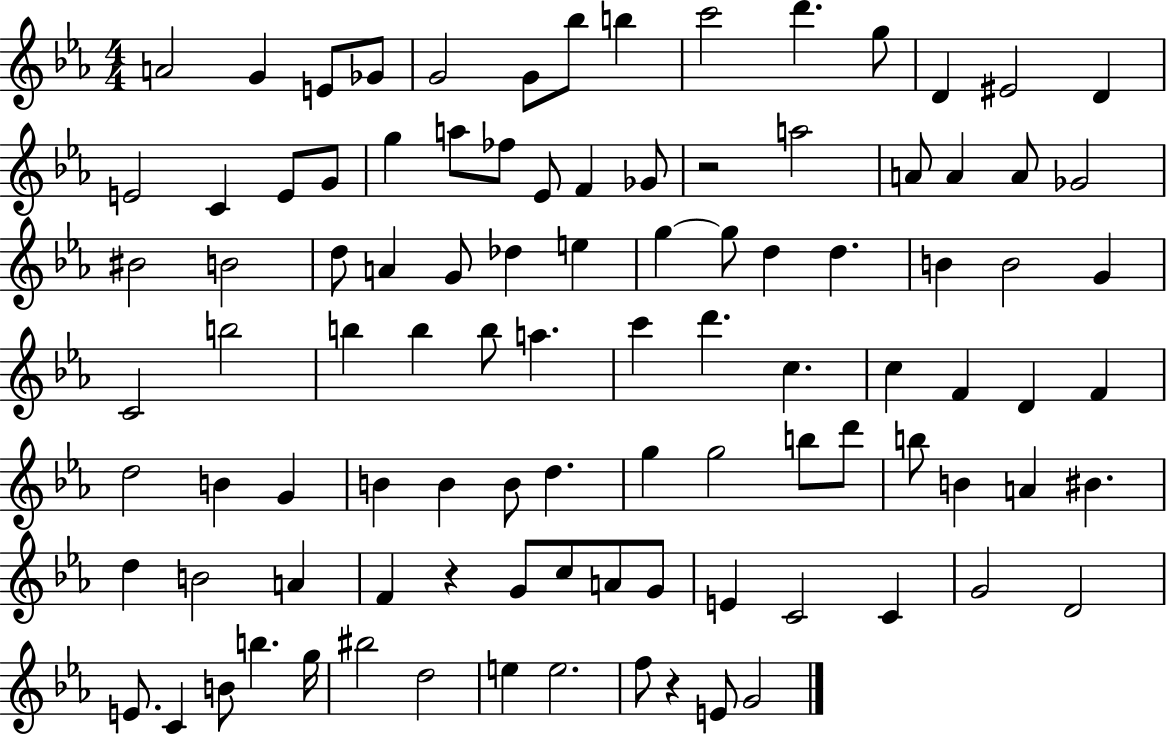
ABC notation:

X:1
T:
M:4/4
L:1/8
K:Eb
=A4 G2 =E _G | G4 G b =b2 | c'4 d'3 g | D2 ^E4 D2 |
=E4 C2 =E G | g2 =a _f E =F2 _G | z4 =a4 | =A =A2 =A _G4 |
^B4 =B4 | d =A2 G _d2 =e2 | g2- g d2 d3 | =B2 =B4 G2 |
C4 =b4 | =b2 =b2 =b =a3 | c'2 d'3 c3 | c2 F2 D2 F2 |
d4 =B2 G2 | =B2 =B2 =B d3 | g2 g4 =b d' | =b =B2 =A2 ^B3 |
d2 =B4 =A2 | F2 z2 G c =A G | =E2 C4 C2 | G4 D4 |
=E3/2 C2 =B =b3 g/2 | ^b4 d4 | =e2 =e6 | f z2 =E G4 |]